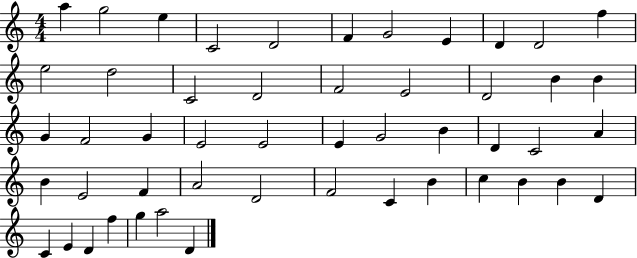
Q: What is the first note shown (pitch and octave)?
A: A5